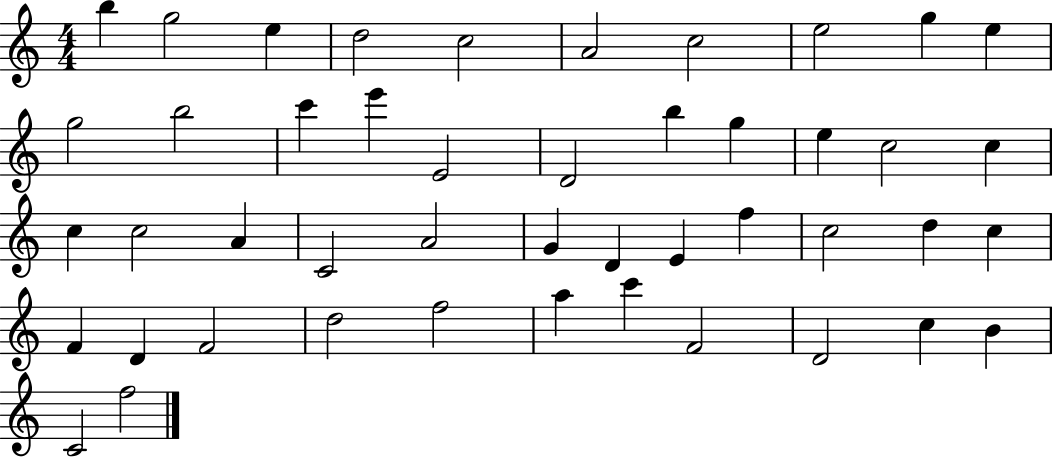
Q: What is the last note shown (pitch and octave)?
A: F5